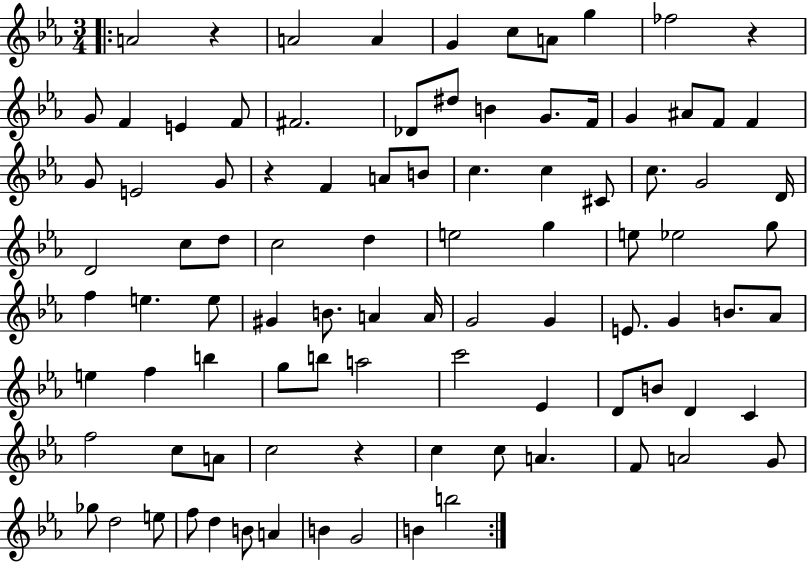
{
  \clef treble
  \numericTimeSignature
  \time 3/4
  \key ees \major
  \repeat volta 2 { \bar ".|:" a'2 r4 | a'2 a'4 | g'4 c''8 a'8 g''4 | fes''2 r4 | \break g'8 f'4 e'4 f'8 | fis'2. | des'8 dis''8 b'4 g'8. f'16 | g'4 ais'8 f'8 f'4 | \break g'8 e'2 g'8 | r4 f'4 a'8 b'8 | c''4. c''4 cis'8 | c''8. g'2 d'16 | \break d'2 c''8 d''8 | c''2 d''4 | e''2 g''4 | e''8 ees''2 g''8 | \break f''4 e''4. e''8 | gis'4 b'8. a'4 a'16 | g'2 g'4 | e'8. g'4 b'8. aes'8 | \break e''4 f''4 b''4 | g''8 b''8 a''2 | c'''2 ees'4 | d'8 b'8 d'4 c'4 | \break f''2 c''8 a'8 | c''2 r4 | c''4 c''8 a'4. | f'8 a'2 g'8 | \break ges''8 d''2 e''8 | f''8 d''4 b'8 a'4 | b'4 g'2 | b'4 b''2 | \break }
}